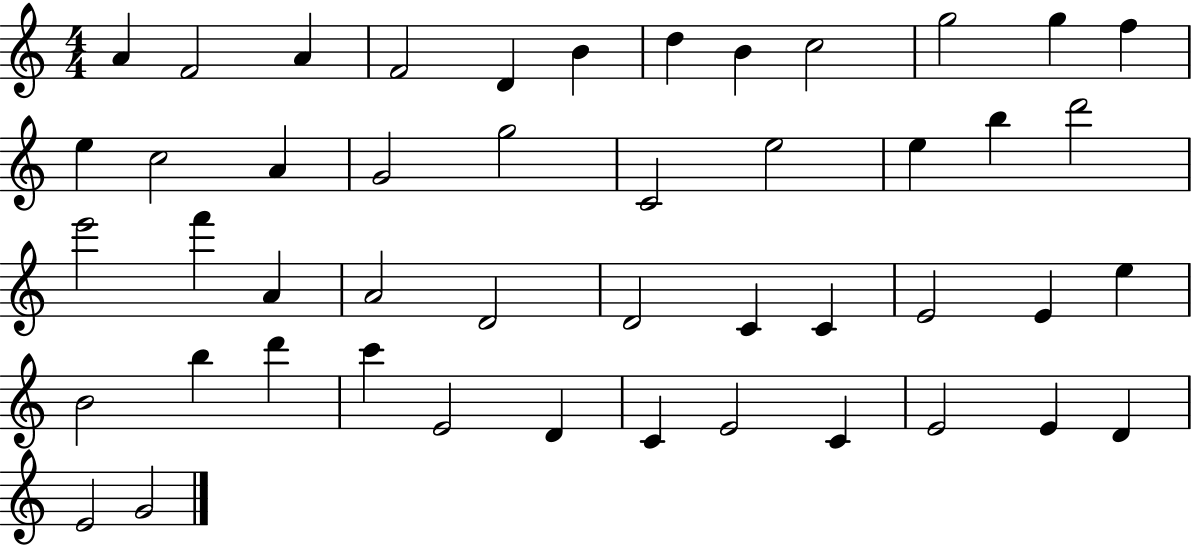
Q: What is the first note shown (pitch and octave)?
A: A4